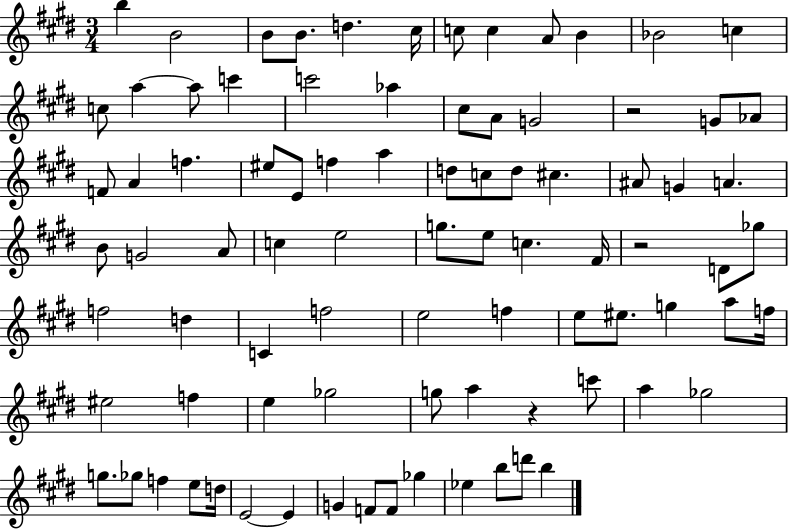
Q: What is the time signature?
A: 3/4